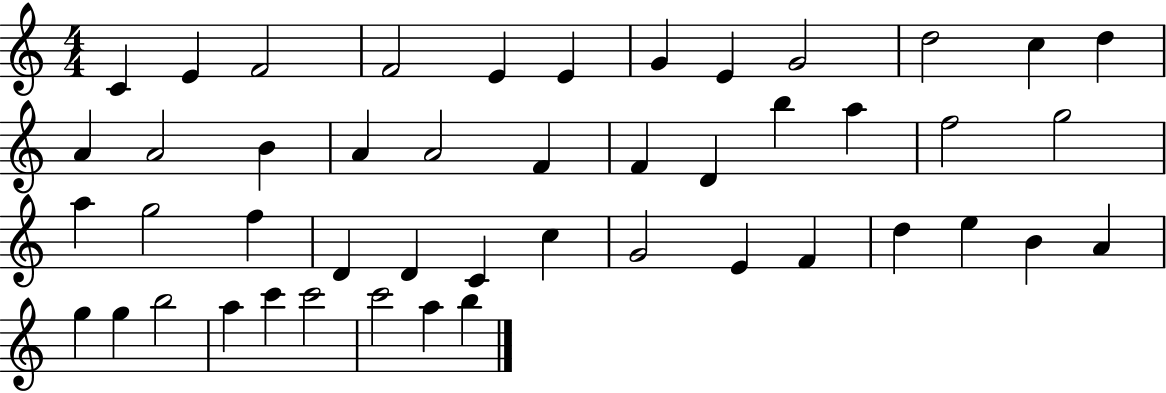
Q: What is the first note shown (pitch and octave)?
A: C4